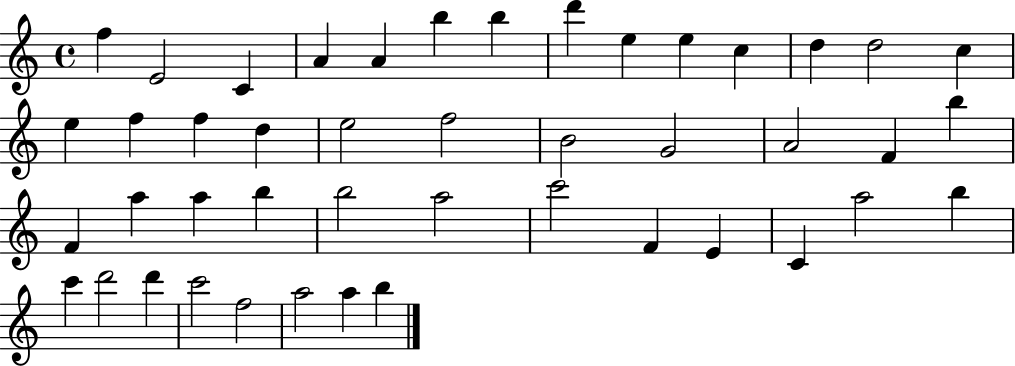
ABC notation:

X:1
T:
M:C
L:1/8
K:C
f2 E4 C2 | A2 A2 b2 b2 | d'2 e2 e2 c2 | d2 d4 c2 |
e2 f2 f2 d2 | e4 f4 | B4 G4 | A4 F2 b2 |
F2 a2 a2 b2 | b4 a4 | c'4 F2 E2 | C2 a4 b2 |
c'2 d'4 d'2 | c'4 f4 | a4 a2 b2 |]